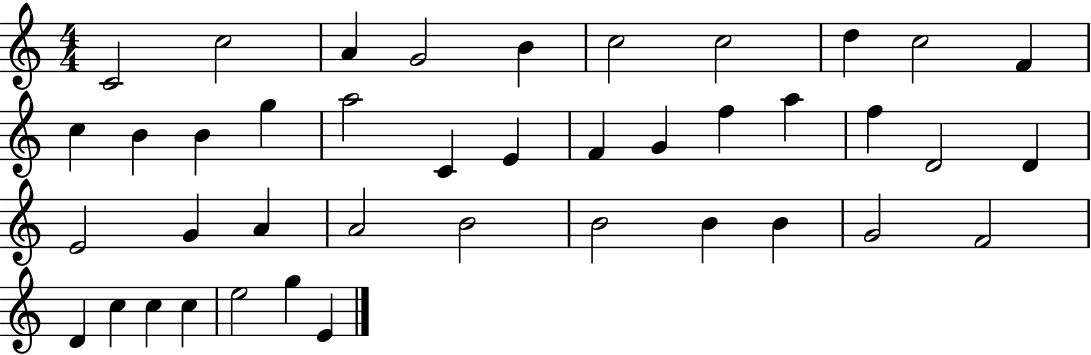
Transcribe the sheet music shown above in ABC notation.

X:1
T:
M:4/4
L:1/8
K:C
C4 c4 | A2 G4 B2 | c4 c4 | d2 c4 F2 |
c2 B2 B2 g2 | a4 C2 E2 | F2 G2 f2 a2 | f2 D4 D2 |
E4 G2 A2 | A4 B4 | B4 B2 B2 | G4 F4 |
D2 c2 c2 c2 | e4 g2 E2 |]